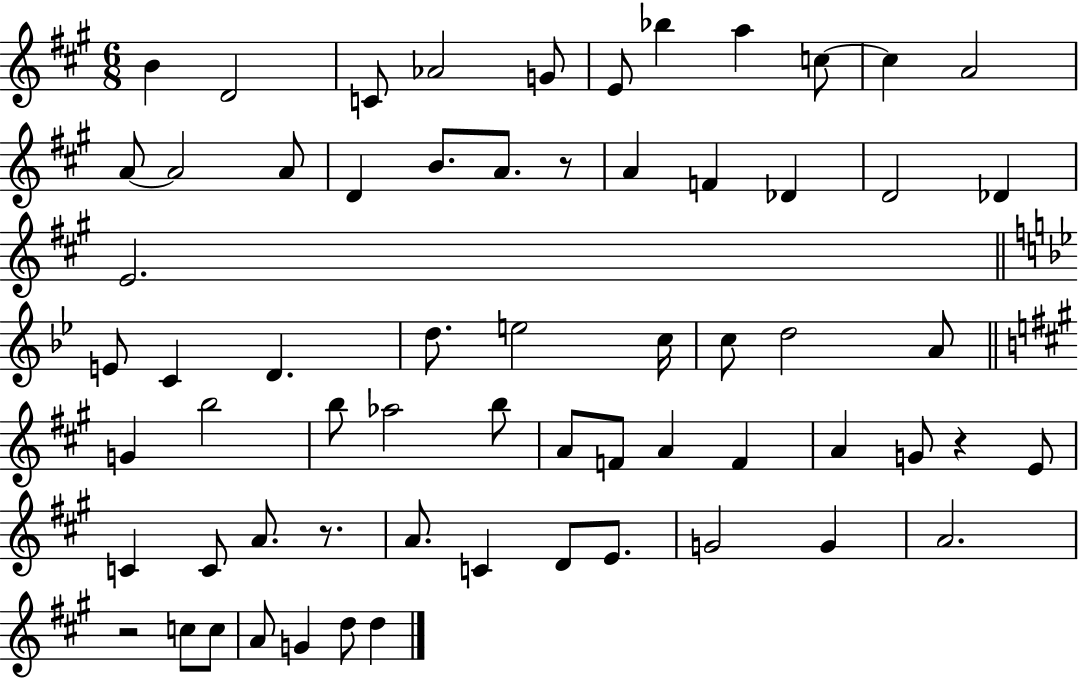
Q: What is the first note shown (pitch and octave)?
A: B4